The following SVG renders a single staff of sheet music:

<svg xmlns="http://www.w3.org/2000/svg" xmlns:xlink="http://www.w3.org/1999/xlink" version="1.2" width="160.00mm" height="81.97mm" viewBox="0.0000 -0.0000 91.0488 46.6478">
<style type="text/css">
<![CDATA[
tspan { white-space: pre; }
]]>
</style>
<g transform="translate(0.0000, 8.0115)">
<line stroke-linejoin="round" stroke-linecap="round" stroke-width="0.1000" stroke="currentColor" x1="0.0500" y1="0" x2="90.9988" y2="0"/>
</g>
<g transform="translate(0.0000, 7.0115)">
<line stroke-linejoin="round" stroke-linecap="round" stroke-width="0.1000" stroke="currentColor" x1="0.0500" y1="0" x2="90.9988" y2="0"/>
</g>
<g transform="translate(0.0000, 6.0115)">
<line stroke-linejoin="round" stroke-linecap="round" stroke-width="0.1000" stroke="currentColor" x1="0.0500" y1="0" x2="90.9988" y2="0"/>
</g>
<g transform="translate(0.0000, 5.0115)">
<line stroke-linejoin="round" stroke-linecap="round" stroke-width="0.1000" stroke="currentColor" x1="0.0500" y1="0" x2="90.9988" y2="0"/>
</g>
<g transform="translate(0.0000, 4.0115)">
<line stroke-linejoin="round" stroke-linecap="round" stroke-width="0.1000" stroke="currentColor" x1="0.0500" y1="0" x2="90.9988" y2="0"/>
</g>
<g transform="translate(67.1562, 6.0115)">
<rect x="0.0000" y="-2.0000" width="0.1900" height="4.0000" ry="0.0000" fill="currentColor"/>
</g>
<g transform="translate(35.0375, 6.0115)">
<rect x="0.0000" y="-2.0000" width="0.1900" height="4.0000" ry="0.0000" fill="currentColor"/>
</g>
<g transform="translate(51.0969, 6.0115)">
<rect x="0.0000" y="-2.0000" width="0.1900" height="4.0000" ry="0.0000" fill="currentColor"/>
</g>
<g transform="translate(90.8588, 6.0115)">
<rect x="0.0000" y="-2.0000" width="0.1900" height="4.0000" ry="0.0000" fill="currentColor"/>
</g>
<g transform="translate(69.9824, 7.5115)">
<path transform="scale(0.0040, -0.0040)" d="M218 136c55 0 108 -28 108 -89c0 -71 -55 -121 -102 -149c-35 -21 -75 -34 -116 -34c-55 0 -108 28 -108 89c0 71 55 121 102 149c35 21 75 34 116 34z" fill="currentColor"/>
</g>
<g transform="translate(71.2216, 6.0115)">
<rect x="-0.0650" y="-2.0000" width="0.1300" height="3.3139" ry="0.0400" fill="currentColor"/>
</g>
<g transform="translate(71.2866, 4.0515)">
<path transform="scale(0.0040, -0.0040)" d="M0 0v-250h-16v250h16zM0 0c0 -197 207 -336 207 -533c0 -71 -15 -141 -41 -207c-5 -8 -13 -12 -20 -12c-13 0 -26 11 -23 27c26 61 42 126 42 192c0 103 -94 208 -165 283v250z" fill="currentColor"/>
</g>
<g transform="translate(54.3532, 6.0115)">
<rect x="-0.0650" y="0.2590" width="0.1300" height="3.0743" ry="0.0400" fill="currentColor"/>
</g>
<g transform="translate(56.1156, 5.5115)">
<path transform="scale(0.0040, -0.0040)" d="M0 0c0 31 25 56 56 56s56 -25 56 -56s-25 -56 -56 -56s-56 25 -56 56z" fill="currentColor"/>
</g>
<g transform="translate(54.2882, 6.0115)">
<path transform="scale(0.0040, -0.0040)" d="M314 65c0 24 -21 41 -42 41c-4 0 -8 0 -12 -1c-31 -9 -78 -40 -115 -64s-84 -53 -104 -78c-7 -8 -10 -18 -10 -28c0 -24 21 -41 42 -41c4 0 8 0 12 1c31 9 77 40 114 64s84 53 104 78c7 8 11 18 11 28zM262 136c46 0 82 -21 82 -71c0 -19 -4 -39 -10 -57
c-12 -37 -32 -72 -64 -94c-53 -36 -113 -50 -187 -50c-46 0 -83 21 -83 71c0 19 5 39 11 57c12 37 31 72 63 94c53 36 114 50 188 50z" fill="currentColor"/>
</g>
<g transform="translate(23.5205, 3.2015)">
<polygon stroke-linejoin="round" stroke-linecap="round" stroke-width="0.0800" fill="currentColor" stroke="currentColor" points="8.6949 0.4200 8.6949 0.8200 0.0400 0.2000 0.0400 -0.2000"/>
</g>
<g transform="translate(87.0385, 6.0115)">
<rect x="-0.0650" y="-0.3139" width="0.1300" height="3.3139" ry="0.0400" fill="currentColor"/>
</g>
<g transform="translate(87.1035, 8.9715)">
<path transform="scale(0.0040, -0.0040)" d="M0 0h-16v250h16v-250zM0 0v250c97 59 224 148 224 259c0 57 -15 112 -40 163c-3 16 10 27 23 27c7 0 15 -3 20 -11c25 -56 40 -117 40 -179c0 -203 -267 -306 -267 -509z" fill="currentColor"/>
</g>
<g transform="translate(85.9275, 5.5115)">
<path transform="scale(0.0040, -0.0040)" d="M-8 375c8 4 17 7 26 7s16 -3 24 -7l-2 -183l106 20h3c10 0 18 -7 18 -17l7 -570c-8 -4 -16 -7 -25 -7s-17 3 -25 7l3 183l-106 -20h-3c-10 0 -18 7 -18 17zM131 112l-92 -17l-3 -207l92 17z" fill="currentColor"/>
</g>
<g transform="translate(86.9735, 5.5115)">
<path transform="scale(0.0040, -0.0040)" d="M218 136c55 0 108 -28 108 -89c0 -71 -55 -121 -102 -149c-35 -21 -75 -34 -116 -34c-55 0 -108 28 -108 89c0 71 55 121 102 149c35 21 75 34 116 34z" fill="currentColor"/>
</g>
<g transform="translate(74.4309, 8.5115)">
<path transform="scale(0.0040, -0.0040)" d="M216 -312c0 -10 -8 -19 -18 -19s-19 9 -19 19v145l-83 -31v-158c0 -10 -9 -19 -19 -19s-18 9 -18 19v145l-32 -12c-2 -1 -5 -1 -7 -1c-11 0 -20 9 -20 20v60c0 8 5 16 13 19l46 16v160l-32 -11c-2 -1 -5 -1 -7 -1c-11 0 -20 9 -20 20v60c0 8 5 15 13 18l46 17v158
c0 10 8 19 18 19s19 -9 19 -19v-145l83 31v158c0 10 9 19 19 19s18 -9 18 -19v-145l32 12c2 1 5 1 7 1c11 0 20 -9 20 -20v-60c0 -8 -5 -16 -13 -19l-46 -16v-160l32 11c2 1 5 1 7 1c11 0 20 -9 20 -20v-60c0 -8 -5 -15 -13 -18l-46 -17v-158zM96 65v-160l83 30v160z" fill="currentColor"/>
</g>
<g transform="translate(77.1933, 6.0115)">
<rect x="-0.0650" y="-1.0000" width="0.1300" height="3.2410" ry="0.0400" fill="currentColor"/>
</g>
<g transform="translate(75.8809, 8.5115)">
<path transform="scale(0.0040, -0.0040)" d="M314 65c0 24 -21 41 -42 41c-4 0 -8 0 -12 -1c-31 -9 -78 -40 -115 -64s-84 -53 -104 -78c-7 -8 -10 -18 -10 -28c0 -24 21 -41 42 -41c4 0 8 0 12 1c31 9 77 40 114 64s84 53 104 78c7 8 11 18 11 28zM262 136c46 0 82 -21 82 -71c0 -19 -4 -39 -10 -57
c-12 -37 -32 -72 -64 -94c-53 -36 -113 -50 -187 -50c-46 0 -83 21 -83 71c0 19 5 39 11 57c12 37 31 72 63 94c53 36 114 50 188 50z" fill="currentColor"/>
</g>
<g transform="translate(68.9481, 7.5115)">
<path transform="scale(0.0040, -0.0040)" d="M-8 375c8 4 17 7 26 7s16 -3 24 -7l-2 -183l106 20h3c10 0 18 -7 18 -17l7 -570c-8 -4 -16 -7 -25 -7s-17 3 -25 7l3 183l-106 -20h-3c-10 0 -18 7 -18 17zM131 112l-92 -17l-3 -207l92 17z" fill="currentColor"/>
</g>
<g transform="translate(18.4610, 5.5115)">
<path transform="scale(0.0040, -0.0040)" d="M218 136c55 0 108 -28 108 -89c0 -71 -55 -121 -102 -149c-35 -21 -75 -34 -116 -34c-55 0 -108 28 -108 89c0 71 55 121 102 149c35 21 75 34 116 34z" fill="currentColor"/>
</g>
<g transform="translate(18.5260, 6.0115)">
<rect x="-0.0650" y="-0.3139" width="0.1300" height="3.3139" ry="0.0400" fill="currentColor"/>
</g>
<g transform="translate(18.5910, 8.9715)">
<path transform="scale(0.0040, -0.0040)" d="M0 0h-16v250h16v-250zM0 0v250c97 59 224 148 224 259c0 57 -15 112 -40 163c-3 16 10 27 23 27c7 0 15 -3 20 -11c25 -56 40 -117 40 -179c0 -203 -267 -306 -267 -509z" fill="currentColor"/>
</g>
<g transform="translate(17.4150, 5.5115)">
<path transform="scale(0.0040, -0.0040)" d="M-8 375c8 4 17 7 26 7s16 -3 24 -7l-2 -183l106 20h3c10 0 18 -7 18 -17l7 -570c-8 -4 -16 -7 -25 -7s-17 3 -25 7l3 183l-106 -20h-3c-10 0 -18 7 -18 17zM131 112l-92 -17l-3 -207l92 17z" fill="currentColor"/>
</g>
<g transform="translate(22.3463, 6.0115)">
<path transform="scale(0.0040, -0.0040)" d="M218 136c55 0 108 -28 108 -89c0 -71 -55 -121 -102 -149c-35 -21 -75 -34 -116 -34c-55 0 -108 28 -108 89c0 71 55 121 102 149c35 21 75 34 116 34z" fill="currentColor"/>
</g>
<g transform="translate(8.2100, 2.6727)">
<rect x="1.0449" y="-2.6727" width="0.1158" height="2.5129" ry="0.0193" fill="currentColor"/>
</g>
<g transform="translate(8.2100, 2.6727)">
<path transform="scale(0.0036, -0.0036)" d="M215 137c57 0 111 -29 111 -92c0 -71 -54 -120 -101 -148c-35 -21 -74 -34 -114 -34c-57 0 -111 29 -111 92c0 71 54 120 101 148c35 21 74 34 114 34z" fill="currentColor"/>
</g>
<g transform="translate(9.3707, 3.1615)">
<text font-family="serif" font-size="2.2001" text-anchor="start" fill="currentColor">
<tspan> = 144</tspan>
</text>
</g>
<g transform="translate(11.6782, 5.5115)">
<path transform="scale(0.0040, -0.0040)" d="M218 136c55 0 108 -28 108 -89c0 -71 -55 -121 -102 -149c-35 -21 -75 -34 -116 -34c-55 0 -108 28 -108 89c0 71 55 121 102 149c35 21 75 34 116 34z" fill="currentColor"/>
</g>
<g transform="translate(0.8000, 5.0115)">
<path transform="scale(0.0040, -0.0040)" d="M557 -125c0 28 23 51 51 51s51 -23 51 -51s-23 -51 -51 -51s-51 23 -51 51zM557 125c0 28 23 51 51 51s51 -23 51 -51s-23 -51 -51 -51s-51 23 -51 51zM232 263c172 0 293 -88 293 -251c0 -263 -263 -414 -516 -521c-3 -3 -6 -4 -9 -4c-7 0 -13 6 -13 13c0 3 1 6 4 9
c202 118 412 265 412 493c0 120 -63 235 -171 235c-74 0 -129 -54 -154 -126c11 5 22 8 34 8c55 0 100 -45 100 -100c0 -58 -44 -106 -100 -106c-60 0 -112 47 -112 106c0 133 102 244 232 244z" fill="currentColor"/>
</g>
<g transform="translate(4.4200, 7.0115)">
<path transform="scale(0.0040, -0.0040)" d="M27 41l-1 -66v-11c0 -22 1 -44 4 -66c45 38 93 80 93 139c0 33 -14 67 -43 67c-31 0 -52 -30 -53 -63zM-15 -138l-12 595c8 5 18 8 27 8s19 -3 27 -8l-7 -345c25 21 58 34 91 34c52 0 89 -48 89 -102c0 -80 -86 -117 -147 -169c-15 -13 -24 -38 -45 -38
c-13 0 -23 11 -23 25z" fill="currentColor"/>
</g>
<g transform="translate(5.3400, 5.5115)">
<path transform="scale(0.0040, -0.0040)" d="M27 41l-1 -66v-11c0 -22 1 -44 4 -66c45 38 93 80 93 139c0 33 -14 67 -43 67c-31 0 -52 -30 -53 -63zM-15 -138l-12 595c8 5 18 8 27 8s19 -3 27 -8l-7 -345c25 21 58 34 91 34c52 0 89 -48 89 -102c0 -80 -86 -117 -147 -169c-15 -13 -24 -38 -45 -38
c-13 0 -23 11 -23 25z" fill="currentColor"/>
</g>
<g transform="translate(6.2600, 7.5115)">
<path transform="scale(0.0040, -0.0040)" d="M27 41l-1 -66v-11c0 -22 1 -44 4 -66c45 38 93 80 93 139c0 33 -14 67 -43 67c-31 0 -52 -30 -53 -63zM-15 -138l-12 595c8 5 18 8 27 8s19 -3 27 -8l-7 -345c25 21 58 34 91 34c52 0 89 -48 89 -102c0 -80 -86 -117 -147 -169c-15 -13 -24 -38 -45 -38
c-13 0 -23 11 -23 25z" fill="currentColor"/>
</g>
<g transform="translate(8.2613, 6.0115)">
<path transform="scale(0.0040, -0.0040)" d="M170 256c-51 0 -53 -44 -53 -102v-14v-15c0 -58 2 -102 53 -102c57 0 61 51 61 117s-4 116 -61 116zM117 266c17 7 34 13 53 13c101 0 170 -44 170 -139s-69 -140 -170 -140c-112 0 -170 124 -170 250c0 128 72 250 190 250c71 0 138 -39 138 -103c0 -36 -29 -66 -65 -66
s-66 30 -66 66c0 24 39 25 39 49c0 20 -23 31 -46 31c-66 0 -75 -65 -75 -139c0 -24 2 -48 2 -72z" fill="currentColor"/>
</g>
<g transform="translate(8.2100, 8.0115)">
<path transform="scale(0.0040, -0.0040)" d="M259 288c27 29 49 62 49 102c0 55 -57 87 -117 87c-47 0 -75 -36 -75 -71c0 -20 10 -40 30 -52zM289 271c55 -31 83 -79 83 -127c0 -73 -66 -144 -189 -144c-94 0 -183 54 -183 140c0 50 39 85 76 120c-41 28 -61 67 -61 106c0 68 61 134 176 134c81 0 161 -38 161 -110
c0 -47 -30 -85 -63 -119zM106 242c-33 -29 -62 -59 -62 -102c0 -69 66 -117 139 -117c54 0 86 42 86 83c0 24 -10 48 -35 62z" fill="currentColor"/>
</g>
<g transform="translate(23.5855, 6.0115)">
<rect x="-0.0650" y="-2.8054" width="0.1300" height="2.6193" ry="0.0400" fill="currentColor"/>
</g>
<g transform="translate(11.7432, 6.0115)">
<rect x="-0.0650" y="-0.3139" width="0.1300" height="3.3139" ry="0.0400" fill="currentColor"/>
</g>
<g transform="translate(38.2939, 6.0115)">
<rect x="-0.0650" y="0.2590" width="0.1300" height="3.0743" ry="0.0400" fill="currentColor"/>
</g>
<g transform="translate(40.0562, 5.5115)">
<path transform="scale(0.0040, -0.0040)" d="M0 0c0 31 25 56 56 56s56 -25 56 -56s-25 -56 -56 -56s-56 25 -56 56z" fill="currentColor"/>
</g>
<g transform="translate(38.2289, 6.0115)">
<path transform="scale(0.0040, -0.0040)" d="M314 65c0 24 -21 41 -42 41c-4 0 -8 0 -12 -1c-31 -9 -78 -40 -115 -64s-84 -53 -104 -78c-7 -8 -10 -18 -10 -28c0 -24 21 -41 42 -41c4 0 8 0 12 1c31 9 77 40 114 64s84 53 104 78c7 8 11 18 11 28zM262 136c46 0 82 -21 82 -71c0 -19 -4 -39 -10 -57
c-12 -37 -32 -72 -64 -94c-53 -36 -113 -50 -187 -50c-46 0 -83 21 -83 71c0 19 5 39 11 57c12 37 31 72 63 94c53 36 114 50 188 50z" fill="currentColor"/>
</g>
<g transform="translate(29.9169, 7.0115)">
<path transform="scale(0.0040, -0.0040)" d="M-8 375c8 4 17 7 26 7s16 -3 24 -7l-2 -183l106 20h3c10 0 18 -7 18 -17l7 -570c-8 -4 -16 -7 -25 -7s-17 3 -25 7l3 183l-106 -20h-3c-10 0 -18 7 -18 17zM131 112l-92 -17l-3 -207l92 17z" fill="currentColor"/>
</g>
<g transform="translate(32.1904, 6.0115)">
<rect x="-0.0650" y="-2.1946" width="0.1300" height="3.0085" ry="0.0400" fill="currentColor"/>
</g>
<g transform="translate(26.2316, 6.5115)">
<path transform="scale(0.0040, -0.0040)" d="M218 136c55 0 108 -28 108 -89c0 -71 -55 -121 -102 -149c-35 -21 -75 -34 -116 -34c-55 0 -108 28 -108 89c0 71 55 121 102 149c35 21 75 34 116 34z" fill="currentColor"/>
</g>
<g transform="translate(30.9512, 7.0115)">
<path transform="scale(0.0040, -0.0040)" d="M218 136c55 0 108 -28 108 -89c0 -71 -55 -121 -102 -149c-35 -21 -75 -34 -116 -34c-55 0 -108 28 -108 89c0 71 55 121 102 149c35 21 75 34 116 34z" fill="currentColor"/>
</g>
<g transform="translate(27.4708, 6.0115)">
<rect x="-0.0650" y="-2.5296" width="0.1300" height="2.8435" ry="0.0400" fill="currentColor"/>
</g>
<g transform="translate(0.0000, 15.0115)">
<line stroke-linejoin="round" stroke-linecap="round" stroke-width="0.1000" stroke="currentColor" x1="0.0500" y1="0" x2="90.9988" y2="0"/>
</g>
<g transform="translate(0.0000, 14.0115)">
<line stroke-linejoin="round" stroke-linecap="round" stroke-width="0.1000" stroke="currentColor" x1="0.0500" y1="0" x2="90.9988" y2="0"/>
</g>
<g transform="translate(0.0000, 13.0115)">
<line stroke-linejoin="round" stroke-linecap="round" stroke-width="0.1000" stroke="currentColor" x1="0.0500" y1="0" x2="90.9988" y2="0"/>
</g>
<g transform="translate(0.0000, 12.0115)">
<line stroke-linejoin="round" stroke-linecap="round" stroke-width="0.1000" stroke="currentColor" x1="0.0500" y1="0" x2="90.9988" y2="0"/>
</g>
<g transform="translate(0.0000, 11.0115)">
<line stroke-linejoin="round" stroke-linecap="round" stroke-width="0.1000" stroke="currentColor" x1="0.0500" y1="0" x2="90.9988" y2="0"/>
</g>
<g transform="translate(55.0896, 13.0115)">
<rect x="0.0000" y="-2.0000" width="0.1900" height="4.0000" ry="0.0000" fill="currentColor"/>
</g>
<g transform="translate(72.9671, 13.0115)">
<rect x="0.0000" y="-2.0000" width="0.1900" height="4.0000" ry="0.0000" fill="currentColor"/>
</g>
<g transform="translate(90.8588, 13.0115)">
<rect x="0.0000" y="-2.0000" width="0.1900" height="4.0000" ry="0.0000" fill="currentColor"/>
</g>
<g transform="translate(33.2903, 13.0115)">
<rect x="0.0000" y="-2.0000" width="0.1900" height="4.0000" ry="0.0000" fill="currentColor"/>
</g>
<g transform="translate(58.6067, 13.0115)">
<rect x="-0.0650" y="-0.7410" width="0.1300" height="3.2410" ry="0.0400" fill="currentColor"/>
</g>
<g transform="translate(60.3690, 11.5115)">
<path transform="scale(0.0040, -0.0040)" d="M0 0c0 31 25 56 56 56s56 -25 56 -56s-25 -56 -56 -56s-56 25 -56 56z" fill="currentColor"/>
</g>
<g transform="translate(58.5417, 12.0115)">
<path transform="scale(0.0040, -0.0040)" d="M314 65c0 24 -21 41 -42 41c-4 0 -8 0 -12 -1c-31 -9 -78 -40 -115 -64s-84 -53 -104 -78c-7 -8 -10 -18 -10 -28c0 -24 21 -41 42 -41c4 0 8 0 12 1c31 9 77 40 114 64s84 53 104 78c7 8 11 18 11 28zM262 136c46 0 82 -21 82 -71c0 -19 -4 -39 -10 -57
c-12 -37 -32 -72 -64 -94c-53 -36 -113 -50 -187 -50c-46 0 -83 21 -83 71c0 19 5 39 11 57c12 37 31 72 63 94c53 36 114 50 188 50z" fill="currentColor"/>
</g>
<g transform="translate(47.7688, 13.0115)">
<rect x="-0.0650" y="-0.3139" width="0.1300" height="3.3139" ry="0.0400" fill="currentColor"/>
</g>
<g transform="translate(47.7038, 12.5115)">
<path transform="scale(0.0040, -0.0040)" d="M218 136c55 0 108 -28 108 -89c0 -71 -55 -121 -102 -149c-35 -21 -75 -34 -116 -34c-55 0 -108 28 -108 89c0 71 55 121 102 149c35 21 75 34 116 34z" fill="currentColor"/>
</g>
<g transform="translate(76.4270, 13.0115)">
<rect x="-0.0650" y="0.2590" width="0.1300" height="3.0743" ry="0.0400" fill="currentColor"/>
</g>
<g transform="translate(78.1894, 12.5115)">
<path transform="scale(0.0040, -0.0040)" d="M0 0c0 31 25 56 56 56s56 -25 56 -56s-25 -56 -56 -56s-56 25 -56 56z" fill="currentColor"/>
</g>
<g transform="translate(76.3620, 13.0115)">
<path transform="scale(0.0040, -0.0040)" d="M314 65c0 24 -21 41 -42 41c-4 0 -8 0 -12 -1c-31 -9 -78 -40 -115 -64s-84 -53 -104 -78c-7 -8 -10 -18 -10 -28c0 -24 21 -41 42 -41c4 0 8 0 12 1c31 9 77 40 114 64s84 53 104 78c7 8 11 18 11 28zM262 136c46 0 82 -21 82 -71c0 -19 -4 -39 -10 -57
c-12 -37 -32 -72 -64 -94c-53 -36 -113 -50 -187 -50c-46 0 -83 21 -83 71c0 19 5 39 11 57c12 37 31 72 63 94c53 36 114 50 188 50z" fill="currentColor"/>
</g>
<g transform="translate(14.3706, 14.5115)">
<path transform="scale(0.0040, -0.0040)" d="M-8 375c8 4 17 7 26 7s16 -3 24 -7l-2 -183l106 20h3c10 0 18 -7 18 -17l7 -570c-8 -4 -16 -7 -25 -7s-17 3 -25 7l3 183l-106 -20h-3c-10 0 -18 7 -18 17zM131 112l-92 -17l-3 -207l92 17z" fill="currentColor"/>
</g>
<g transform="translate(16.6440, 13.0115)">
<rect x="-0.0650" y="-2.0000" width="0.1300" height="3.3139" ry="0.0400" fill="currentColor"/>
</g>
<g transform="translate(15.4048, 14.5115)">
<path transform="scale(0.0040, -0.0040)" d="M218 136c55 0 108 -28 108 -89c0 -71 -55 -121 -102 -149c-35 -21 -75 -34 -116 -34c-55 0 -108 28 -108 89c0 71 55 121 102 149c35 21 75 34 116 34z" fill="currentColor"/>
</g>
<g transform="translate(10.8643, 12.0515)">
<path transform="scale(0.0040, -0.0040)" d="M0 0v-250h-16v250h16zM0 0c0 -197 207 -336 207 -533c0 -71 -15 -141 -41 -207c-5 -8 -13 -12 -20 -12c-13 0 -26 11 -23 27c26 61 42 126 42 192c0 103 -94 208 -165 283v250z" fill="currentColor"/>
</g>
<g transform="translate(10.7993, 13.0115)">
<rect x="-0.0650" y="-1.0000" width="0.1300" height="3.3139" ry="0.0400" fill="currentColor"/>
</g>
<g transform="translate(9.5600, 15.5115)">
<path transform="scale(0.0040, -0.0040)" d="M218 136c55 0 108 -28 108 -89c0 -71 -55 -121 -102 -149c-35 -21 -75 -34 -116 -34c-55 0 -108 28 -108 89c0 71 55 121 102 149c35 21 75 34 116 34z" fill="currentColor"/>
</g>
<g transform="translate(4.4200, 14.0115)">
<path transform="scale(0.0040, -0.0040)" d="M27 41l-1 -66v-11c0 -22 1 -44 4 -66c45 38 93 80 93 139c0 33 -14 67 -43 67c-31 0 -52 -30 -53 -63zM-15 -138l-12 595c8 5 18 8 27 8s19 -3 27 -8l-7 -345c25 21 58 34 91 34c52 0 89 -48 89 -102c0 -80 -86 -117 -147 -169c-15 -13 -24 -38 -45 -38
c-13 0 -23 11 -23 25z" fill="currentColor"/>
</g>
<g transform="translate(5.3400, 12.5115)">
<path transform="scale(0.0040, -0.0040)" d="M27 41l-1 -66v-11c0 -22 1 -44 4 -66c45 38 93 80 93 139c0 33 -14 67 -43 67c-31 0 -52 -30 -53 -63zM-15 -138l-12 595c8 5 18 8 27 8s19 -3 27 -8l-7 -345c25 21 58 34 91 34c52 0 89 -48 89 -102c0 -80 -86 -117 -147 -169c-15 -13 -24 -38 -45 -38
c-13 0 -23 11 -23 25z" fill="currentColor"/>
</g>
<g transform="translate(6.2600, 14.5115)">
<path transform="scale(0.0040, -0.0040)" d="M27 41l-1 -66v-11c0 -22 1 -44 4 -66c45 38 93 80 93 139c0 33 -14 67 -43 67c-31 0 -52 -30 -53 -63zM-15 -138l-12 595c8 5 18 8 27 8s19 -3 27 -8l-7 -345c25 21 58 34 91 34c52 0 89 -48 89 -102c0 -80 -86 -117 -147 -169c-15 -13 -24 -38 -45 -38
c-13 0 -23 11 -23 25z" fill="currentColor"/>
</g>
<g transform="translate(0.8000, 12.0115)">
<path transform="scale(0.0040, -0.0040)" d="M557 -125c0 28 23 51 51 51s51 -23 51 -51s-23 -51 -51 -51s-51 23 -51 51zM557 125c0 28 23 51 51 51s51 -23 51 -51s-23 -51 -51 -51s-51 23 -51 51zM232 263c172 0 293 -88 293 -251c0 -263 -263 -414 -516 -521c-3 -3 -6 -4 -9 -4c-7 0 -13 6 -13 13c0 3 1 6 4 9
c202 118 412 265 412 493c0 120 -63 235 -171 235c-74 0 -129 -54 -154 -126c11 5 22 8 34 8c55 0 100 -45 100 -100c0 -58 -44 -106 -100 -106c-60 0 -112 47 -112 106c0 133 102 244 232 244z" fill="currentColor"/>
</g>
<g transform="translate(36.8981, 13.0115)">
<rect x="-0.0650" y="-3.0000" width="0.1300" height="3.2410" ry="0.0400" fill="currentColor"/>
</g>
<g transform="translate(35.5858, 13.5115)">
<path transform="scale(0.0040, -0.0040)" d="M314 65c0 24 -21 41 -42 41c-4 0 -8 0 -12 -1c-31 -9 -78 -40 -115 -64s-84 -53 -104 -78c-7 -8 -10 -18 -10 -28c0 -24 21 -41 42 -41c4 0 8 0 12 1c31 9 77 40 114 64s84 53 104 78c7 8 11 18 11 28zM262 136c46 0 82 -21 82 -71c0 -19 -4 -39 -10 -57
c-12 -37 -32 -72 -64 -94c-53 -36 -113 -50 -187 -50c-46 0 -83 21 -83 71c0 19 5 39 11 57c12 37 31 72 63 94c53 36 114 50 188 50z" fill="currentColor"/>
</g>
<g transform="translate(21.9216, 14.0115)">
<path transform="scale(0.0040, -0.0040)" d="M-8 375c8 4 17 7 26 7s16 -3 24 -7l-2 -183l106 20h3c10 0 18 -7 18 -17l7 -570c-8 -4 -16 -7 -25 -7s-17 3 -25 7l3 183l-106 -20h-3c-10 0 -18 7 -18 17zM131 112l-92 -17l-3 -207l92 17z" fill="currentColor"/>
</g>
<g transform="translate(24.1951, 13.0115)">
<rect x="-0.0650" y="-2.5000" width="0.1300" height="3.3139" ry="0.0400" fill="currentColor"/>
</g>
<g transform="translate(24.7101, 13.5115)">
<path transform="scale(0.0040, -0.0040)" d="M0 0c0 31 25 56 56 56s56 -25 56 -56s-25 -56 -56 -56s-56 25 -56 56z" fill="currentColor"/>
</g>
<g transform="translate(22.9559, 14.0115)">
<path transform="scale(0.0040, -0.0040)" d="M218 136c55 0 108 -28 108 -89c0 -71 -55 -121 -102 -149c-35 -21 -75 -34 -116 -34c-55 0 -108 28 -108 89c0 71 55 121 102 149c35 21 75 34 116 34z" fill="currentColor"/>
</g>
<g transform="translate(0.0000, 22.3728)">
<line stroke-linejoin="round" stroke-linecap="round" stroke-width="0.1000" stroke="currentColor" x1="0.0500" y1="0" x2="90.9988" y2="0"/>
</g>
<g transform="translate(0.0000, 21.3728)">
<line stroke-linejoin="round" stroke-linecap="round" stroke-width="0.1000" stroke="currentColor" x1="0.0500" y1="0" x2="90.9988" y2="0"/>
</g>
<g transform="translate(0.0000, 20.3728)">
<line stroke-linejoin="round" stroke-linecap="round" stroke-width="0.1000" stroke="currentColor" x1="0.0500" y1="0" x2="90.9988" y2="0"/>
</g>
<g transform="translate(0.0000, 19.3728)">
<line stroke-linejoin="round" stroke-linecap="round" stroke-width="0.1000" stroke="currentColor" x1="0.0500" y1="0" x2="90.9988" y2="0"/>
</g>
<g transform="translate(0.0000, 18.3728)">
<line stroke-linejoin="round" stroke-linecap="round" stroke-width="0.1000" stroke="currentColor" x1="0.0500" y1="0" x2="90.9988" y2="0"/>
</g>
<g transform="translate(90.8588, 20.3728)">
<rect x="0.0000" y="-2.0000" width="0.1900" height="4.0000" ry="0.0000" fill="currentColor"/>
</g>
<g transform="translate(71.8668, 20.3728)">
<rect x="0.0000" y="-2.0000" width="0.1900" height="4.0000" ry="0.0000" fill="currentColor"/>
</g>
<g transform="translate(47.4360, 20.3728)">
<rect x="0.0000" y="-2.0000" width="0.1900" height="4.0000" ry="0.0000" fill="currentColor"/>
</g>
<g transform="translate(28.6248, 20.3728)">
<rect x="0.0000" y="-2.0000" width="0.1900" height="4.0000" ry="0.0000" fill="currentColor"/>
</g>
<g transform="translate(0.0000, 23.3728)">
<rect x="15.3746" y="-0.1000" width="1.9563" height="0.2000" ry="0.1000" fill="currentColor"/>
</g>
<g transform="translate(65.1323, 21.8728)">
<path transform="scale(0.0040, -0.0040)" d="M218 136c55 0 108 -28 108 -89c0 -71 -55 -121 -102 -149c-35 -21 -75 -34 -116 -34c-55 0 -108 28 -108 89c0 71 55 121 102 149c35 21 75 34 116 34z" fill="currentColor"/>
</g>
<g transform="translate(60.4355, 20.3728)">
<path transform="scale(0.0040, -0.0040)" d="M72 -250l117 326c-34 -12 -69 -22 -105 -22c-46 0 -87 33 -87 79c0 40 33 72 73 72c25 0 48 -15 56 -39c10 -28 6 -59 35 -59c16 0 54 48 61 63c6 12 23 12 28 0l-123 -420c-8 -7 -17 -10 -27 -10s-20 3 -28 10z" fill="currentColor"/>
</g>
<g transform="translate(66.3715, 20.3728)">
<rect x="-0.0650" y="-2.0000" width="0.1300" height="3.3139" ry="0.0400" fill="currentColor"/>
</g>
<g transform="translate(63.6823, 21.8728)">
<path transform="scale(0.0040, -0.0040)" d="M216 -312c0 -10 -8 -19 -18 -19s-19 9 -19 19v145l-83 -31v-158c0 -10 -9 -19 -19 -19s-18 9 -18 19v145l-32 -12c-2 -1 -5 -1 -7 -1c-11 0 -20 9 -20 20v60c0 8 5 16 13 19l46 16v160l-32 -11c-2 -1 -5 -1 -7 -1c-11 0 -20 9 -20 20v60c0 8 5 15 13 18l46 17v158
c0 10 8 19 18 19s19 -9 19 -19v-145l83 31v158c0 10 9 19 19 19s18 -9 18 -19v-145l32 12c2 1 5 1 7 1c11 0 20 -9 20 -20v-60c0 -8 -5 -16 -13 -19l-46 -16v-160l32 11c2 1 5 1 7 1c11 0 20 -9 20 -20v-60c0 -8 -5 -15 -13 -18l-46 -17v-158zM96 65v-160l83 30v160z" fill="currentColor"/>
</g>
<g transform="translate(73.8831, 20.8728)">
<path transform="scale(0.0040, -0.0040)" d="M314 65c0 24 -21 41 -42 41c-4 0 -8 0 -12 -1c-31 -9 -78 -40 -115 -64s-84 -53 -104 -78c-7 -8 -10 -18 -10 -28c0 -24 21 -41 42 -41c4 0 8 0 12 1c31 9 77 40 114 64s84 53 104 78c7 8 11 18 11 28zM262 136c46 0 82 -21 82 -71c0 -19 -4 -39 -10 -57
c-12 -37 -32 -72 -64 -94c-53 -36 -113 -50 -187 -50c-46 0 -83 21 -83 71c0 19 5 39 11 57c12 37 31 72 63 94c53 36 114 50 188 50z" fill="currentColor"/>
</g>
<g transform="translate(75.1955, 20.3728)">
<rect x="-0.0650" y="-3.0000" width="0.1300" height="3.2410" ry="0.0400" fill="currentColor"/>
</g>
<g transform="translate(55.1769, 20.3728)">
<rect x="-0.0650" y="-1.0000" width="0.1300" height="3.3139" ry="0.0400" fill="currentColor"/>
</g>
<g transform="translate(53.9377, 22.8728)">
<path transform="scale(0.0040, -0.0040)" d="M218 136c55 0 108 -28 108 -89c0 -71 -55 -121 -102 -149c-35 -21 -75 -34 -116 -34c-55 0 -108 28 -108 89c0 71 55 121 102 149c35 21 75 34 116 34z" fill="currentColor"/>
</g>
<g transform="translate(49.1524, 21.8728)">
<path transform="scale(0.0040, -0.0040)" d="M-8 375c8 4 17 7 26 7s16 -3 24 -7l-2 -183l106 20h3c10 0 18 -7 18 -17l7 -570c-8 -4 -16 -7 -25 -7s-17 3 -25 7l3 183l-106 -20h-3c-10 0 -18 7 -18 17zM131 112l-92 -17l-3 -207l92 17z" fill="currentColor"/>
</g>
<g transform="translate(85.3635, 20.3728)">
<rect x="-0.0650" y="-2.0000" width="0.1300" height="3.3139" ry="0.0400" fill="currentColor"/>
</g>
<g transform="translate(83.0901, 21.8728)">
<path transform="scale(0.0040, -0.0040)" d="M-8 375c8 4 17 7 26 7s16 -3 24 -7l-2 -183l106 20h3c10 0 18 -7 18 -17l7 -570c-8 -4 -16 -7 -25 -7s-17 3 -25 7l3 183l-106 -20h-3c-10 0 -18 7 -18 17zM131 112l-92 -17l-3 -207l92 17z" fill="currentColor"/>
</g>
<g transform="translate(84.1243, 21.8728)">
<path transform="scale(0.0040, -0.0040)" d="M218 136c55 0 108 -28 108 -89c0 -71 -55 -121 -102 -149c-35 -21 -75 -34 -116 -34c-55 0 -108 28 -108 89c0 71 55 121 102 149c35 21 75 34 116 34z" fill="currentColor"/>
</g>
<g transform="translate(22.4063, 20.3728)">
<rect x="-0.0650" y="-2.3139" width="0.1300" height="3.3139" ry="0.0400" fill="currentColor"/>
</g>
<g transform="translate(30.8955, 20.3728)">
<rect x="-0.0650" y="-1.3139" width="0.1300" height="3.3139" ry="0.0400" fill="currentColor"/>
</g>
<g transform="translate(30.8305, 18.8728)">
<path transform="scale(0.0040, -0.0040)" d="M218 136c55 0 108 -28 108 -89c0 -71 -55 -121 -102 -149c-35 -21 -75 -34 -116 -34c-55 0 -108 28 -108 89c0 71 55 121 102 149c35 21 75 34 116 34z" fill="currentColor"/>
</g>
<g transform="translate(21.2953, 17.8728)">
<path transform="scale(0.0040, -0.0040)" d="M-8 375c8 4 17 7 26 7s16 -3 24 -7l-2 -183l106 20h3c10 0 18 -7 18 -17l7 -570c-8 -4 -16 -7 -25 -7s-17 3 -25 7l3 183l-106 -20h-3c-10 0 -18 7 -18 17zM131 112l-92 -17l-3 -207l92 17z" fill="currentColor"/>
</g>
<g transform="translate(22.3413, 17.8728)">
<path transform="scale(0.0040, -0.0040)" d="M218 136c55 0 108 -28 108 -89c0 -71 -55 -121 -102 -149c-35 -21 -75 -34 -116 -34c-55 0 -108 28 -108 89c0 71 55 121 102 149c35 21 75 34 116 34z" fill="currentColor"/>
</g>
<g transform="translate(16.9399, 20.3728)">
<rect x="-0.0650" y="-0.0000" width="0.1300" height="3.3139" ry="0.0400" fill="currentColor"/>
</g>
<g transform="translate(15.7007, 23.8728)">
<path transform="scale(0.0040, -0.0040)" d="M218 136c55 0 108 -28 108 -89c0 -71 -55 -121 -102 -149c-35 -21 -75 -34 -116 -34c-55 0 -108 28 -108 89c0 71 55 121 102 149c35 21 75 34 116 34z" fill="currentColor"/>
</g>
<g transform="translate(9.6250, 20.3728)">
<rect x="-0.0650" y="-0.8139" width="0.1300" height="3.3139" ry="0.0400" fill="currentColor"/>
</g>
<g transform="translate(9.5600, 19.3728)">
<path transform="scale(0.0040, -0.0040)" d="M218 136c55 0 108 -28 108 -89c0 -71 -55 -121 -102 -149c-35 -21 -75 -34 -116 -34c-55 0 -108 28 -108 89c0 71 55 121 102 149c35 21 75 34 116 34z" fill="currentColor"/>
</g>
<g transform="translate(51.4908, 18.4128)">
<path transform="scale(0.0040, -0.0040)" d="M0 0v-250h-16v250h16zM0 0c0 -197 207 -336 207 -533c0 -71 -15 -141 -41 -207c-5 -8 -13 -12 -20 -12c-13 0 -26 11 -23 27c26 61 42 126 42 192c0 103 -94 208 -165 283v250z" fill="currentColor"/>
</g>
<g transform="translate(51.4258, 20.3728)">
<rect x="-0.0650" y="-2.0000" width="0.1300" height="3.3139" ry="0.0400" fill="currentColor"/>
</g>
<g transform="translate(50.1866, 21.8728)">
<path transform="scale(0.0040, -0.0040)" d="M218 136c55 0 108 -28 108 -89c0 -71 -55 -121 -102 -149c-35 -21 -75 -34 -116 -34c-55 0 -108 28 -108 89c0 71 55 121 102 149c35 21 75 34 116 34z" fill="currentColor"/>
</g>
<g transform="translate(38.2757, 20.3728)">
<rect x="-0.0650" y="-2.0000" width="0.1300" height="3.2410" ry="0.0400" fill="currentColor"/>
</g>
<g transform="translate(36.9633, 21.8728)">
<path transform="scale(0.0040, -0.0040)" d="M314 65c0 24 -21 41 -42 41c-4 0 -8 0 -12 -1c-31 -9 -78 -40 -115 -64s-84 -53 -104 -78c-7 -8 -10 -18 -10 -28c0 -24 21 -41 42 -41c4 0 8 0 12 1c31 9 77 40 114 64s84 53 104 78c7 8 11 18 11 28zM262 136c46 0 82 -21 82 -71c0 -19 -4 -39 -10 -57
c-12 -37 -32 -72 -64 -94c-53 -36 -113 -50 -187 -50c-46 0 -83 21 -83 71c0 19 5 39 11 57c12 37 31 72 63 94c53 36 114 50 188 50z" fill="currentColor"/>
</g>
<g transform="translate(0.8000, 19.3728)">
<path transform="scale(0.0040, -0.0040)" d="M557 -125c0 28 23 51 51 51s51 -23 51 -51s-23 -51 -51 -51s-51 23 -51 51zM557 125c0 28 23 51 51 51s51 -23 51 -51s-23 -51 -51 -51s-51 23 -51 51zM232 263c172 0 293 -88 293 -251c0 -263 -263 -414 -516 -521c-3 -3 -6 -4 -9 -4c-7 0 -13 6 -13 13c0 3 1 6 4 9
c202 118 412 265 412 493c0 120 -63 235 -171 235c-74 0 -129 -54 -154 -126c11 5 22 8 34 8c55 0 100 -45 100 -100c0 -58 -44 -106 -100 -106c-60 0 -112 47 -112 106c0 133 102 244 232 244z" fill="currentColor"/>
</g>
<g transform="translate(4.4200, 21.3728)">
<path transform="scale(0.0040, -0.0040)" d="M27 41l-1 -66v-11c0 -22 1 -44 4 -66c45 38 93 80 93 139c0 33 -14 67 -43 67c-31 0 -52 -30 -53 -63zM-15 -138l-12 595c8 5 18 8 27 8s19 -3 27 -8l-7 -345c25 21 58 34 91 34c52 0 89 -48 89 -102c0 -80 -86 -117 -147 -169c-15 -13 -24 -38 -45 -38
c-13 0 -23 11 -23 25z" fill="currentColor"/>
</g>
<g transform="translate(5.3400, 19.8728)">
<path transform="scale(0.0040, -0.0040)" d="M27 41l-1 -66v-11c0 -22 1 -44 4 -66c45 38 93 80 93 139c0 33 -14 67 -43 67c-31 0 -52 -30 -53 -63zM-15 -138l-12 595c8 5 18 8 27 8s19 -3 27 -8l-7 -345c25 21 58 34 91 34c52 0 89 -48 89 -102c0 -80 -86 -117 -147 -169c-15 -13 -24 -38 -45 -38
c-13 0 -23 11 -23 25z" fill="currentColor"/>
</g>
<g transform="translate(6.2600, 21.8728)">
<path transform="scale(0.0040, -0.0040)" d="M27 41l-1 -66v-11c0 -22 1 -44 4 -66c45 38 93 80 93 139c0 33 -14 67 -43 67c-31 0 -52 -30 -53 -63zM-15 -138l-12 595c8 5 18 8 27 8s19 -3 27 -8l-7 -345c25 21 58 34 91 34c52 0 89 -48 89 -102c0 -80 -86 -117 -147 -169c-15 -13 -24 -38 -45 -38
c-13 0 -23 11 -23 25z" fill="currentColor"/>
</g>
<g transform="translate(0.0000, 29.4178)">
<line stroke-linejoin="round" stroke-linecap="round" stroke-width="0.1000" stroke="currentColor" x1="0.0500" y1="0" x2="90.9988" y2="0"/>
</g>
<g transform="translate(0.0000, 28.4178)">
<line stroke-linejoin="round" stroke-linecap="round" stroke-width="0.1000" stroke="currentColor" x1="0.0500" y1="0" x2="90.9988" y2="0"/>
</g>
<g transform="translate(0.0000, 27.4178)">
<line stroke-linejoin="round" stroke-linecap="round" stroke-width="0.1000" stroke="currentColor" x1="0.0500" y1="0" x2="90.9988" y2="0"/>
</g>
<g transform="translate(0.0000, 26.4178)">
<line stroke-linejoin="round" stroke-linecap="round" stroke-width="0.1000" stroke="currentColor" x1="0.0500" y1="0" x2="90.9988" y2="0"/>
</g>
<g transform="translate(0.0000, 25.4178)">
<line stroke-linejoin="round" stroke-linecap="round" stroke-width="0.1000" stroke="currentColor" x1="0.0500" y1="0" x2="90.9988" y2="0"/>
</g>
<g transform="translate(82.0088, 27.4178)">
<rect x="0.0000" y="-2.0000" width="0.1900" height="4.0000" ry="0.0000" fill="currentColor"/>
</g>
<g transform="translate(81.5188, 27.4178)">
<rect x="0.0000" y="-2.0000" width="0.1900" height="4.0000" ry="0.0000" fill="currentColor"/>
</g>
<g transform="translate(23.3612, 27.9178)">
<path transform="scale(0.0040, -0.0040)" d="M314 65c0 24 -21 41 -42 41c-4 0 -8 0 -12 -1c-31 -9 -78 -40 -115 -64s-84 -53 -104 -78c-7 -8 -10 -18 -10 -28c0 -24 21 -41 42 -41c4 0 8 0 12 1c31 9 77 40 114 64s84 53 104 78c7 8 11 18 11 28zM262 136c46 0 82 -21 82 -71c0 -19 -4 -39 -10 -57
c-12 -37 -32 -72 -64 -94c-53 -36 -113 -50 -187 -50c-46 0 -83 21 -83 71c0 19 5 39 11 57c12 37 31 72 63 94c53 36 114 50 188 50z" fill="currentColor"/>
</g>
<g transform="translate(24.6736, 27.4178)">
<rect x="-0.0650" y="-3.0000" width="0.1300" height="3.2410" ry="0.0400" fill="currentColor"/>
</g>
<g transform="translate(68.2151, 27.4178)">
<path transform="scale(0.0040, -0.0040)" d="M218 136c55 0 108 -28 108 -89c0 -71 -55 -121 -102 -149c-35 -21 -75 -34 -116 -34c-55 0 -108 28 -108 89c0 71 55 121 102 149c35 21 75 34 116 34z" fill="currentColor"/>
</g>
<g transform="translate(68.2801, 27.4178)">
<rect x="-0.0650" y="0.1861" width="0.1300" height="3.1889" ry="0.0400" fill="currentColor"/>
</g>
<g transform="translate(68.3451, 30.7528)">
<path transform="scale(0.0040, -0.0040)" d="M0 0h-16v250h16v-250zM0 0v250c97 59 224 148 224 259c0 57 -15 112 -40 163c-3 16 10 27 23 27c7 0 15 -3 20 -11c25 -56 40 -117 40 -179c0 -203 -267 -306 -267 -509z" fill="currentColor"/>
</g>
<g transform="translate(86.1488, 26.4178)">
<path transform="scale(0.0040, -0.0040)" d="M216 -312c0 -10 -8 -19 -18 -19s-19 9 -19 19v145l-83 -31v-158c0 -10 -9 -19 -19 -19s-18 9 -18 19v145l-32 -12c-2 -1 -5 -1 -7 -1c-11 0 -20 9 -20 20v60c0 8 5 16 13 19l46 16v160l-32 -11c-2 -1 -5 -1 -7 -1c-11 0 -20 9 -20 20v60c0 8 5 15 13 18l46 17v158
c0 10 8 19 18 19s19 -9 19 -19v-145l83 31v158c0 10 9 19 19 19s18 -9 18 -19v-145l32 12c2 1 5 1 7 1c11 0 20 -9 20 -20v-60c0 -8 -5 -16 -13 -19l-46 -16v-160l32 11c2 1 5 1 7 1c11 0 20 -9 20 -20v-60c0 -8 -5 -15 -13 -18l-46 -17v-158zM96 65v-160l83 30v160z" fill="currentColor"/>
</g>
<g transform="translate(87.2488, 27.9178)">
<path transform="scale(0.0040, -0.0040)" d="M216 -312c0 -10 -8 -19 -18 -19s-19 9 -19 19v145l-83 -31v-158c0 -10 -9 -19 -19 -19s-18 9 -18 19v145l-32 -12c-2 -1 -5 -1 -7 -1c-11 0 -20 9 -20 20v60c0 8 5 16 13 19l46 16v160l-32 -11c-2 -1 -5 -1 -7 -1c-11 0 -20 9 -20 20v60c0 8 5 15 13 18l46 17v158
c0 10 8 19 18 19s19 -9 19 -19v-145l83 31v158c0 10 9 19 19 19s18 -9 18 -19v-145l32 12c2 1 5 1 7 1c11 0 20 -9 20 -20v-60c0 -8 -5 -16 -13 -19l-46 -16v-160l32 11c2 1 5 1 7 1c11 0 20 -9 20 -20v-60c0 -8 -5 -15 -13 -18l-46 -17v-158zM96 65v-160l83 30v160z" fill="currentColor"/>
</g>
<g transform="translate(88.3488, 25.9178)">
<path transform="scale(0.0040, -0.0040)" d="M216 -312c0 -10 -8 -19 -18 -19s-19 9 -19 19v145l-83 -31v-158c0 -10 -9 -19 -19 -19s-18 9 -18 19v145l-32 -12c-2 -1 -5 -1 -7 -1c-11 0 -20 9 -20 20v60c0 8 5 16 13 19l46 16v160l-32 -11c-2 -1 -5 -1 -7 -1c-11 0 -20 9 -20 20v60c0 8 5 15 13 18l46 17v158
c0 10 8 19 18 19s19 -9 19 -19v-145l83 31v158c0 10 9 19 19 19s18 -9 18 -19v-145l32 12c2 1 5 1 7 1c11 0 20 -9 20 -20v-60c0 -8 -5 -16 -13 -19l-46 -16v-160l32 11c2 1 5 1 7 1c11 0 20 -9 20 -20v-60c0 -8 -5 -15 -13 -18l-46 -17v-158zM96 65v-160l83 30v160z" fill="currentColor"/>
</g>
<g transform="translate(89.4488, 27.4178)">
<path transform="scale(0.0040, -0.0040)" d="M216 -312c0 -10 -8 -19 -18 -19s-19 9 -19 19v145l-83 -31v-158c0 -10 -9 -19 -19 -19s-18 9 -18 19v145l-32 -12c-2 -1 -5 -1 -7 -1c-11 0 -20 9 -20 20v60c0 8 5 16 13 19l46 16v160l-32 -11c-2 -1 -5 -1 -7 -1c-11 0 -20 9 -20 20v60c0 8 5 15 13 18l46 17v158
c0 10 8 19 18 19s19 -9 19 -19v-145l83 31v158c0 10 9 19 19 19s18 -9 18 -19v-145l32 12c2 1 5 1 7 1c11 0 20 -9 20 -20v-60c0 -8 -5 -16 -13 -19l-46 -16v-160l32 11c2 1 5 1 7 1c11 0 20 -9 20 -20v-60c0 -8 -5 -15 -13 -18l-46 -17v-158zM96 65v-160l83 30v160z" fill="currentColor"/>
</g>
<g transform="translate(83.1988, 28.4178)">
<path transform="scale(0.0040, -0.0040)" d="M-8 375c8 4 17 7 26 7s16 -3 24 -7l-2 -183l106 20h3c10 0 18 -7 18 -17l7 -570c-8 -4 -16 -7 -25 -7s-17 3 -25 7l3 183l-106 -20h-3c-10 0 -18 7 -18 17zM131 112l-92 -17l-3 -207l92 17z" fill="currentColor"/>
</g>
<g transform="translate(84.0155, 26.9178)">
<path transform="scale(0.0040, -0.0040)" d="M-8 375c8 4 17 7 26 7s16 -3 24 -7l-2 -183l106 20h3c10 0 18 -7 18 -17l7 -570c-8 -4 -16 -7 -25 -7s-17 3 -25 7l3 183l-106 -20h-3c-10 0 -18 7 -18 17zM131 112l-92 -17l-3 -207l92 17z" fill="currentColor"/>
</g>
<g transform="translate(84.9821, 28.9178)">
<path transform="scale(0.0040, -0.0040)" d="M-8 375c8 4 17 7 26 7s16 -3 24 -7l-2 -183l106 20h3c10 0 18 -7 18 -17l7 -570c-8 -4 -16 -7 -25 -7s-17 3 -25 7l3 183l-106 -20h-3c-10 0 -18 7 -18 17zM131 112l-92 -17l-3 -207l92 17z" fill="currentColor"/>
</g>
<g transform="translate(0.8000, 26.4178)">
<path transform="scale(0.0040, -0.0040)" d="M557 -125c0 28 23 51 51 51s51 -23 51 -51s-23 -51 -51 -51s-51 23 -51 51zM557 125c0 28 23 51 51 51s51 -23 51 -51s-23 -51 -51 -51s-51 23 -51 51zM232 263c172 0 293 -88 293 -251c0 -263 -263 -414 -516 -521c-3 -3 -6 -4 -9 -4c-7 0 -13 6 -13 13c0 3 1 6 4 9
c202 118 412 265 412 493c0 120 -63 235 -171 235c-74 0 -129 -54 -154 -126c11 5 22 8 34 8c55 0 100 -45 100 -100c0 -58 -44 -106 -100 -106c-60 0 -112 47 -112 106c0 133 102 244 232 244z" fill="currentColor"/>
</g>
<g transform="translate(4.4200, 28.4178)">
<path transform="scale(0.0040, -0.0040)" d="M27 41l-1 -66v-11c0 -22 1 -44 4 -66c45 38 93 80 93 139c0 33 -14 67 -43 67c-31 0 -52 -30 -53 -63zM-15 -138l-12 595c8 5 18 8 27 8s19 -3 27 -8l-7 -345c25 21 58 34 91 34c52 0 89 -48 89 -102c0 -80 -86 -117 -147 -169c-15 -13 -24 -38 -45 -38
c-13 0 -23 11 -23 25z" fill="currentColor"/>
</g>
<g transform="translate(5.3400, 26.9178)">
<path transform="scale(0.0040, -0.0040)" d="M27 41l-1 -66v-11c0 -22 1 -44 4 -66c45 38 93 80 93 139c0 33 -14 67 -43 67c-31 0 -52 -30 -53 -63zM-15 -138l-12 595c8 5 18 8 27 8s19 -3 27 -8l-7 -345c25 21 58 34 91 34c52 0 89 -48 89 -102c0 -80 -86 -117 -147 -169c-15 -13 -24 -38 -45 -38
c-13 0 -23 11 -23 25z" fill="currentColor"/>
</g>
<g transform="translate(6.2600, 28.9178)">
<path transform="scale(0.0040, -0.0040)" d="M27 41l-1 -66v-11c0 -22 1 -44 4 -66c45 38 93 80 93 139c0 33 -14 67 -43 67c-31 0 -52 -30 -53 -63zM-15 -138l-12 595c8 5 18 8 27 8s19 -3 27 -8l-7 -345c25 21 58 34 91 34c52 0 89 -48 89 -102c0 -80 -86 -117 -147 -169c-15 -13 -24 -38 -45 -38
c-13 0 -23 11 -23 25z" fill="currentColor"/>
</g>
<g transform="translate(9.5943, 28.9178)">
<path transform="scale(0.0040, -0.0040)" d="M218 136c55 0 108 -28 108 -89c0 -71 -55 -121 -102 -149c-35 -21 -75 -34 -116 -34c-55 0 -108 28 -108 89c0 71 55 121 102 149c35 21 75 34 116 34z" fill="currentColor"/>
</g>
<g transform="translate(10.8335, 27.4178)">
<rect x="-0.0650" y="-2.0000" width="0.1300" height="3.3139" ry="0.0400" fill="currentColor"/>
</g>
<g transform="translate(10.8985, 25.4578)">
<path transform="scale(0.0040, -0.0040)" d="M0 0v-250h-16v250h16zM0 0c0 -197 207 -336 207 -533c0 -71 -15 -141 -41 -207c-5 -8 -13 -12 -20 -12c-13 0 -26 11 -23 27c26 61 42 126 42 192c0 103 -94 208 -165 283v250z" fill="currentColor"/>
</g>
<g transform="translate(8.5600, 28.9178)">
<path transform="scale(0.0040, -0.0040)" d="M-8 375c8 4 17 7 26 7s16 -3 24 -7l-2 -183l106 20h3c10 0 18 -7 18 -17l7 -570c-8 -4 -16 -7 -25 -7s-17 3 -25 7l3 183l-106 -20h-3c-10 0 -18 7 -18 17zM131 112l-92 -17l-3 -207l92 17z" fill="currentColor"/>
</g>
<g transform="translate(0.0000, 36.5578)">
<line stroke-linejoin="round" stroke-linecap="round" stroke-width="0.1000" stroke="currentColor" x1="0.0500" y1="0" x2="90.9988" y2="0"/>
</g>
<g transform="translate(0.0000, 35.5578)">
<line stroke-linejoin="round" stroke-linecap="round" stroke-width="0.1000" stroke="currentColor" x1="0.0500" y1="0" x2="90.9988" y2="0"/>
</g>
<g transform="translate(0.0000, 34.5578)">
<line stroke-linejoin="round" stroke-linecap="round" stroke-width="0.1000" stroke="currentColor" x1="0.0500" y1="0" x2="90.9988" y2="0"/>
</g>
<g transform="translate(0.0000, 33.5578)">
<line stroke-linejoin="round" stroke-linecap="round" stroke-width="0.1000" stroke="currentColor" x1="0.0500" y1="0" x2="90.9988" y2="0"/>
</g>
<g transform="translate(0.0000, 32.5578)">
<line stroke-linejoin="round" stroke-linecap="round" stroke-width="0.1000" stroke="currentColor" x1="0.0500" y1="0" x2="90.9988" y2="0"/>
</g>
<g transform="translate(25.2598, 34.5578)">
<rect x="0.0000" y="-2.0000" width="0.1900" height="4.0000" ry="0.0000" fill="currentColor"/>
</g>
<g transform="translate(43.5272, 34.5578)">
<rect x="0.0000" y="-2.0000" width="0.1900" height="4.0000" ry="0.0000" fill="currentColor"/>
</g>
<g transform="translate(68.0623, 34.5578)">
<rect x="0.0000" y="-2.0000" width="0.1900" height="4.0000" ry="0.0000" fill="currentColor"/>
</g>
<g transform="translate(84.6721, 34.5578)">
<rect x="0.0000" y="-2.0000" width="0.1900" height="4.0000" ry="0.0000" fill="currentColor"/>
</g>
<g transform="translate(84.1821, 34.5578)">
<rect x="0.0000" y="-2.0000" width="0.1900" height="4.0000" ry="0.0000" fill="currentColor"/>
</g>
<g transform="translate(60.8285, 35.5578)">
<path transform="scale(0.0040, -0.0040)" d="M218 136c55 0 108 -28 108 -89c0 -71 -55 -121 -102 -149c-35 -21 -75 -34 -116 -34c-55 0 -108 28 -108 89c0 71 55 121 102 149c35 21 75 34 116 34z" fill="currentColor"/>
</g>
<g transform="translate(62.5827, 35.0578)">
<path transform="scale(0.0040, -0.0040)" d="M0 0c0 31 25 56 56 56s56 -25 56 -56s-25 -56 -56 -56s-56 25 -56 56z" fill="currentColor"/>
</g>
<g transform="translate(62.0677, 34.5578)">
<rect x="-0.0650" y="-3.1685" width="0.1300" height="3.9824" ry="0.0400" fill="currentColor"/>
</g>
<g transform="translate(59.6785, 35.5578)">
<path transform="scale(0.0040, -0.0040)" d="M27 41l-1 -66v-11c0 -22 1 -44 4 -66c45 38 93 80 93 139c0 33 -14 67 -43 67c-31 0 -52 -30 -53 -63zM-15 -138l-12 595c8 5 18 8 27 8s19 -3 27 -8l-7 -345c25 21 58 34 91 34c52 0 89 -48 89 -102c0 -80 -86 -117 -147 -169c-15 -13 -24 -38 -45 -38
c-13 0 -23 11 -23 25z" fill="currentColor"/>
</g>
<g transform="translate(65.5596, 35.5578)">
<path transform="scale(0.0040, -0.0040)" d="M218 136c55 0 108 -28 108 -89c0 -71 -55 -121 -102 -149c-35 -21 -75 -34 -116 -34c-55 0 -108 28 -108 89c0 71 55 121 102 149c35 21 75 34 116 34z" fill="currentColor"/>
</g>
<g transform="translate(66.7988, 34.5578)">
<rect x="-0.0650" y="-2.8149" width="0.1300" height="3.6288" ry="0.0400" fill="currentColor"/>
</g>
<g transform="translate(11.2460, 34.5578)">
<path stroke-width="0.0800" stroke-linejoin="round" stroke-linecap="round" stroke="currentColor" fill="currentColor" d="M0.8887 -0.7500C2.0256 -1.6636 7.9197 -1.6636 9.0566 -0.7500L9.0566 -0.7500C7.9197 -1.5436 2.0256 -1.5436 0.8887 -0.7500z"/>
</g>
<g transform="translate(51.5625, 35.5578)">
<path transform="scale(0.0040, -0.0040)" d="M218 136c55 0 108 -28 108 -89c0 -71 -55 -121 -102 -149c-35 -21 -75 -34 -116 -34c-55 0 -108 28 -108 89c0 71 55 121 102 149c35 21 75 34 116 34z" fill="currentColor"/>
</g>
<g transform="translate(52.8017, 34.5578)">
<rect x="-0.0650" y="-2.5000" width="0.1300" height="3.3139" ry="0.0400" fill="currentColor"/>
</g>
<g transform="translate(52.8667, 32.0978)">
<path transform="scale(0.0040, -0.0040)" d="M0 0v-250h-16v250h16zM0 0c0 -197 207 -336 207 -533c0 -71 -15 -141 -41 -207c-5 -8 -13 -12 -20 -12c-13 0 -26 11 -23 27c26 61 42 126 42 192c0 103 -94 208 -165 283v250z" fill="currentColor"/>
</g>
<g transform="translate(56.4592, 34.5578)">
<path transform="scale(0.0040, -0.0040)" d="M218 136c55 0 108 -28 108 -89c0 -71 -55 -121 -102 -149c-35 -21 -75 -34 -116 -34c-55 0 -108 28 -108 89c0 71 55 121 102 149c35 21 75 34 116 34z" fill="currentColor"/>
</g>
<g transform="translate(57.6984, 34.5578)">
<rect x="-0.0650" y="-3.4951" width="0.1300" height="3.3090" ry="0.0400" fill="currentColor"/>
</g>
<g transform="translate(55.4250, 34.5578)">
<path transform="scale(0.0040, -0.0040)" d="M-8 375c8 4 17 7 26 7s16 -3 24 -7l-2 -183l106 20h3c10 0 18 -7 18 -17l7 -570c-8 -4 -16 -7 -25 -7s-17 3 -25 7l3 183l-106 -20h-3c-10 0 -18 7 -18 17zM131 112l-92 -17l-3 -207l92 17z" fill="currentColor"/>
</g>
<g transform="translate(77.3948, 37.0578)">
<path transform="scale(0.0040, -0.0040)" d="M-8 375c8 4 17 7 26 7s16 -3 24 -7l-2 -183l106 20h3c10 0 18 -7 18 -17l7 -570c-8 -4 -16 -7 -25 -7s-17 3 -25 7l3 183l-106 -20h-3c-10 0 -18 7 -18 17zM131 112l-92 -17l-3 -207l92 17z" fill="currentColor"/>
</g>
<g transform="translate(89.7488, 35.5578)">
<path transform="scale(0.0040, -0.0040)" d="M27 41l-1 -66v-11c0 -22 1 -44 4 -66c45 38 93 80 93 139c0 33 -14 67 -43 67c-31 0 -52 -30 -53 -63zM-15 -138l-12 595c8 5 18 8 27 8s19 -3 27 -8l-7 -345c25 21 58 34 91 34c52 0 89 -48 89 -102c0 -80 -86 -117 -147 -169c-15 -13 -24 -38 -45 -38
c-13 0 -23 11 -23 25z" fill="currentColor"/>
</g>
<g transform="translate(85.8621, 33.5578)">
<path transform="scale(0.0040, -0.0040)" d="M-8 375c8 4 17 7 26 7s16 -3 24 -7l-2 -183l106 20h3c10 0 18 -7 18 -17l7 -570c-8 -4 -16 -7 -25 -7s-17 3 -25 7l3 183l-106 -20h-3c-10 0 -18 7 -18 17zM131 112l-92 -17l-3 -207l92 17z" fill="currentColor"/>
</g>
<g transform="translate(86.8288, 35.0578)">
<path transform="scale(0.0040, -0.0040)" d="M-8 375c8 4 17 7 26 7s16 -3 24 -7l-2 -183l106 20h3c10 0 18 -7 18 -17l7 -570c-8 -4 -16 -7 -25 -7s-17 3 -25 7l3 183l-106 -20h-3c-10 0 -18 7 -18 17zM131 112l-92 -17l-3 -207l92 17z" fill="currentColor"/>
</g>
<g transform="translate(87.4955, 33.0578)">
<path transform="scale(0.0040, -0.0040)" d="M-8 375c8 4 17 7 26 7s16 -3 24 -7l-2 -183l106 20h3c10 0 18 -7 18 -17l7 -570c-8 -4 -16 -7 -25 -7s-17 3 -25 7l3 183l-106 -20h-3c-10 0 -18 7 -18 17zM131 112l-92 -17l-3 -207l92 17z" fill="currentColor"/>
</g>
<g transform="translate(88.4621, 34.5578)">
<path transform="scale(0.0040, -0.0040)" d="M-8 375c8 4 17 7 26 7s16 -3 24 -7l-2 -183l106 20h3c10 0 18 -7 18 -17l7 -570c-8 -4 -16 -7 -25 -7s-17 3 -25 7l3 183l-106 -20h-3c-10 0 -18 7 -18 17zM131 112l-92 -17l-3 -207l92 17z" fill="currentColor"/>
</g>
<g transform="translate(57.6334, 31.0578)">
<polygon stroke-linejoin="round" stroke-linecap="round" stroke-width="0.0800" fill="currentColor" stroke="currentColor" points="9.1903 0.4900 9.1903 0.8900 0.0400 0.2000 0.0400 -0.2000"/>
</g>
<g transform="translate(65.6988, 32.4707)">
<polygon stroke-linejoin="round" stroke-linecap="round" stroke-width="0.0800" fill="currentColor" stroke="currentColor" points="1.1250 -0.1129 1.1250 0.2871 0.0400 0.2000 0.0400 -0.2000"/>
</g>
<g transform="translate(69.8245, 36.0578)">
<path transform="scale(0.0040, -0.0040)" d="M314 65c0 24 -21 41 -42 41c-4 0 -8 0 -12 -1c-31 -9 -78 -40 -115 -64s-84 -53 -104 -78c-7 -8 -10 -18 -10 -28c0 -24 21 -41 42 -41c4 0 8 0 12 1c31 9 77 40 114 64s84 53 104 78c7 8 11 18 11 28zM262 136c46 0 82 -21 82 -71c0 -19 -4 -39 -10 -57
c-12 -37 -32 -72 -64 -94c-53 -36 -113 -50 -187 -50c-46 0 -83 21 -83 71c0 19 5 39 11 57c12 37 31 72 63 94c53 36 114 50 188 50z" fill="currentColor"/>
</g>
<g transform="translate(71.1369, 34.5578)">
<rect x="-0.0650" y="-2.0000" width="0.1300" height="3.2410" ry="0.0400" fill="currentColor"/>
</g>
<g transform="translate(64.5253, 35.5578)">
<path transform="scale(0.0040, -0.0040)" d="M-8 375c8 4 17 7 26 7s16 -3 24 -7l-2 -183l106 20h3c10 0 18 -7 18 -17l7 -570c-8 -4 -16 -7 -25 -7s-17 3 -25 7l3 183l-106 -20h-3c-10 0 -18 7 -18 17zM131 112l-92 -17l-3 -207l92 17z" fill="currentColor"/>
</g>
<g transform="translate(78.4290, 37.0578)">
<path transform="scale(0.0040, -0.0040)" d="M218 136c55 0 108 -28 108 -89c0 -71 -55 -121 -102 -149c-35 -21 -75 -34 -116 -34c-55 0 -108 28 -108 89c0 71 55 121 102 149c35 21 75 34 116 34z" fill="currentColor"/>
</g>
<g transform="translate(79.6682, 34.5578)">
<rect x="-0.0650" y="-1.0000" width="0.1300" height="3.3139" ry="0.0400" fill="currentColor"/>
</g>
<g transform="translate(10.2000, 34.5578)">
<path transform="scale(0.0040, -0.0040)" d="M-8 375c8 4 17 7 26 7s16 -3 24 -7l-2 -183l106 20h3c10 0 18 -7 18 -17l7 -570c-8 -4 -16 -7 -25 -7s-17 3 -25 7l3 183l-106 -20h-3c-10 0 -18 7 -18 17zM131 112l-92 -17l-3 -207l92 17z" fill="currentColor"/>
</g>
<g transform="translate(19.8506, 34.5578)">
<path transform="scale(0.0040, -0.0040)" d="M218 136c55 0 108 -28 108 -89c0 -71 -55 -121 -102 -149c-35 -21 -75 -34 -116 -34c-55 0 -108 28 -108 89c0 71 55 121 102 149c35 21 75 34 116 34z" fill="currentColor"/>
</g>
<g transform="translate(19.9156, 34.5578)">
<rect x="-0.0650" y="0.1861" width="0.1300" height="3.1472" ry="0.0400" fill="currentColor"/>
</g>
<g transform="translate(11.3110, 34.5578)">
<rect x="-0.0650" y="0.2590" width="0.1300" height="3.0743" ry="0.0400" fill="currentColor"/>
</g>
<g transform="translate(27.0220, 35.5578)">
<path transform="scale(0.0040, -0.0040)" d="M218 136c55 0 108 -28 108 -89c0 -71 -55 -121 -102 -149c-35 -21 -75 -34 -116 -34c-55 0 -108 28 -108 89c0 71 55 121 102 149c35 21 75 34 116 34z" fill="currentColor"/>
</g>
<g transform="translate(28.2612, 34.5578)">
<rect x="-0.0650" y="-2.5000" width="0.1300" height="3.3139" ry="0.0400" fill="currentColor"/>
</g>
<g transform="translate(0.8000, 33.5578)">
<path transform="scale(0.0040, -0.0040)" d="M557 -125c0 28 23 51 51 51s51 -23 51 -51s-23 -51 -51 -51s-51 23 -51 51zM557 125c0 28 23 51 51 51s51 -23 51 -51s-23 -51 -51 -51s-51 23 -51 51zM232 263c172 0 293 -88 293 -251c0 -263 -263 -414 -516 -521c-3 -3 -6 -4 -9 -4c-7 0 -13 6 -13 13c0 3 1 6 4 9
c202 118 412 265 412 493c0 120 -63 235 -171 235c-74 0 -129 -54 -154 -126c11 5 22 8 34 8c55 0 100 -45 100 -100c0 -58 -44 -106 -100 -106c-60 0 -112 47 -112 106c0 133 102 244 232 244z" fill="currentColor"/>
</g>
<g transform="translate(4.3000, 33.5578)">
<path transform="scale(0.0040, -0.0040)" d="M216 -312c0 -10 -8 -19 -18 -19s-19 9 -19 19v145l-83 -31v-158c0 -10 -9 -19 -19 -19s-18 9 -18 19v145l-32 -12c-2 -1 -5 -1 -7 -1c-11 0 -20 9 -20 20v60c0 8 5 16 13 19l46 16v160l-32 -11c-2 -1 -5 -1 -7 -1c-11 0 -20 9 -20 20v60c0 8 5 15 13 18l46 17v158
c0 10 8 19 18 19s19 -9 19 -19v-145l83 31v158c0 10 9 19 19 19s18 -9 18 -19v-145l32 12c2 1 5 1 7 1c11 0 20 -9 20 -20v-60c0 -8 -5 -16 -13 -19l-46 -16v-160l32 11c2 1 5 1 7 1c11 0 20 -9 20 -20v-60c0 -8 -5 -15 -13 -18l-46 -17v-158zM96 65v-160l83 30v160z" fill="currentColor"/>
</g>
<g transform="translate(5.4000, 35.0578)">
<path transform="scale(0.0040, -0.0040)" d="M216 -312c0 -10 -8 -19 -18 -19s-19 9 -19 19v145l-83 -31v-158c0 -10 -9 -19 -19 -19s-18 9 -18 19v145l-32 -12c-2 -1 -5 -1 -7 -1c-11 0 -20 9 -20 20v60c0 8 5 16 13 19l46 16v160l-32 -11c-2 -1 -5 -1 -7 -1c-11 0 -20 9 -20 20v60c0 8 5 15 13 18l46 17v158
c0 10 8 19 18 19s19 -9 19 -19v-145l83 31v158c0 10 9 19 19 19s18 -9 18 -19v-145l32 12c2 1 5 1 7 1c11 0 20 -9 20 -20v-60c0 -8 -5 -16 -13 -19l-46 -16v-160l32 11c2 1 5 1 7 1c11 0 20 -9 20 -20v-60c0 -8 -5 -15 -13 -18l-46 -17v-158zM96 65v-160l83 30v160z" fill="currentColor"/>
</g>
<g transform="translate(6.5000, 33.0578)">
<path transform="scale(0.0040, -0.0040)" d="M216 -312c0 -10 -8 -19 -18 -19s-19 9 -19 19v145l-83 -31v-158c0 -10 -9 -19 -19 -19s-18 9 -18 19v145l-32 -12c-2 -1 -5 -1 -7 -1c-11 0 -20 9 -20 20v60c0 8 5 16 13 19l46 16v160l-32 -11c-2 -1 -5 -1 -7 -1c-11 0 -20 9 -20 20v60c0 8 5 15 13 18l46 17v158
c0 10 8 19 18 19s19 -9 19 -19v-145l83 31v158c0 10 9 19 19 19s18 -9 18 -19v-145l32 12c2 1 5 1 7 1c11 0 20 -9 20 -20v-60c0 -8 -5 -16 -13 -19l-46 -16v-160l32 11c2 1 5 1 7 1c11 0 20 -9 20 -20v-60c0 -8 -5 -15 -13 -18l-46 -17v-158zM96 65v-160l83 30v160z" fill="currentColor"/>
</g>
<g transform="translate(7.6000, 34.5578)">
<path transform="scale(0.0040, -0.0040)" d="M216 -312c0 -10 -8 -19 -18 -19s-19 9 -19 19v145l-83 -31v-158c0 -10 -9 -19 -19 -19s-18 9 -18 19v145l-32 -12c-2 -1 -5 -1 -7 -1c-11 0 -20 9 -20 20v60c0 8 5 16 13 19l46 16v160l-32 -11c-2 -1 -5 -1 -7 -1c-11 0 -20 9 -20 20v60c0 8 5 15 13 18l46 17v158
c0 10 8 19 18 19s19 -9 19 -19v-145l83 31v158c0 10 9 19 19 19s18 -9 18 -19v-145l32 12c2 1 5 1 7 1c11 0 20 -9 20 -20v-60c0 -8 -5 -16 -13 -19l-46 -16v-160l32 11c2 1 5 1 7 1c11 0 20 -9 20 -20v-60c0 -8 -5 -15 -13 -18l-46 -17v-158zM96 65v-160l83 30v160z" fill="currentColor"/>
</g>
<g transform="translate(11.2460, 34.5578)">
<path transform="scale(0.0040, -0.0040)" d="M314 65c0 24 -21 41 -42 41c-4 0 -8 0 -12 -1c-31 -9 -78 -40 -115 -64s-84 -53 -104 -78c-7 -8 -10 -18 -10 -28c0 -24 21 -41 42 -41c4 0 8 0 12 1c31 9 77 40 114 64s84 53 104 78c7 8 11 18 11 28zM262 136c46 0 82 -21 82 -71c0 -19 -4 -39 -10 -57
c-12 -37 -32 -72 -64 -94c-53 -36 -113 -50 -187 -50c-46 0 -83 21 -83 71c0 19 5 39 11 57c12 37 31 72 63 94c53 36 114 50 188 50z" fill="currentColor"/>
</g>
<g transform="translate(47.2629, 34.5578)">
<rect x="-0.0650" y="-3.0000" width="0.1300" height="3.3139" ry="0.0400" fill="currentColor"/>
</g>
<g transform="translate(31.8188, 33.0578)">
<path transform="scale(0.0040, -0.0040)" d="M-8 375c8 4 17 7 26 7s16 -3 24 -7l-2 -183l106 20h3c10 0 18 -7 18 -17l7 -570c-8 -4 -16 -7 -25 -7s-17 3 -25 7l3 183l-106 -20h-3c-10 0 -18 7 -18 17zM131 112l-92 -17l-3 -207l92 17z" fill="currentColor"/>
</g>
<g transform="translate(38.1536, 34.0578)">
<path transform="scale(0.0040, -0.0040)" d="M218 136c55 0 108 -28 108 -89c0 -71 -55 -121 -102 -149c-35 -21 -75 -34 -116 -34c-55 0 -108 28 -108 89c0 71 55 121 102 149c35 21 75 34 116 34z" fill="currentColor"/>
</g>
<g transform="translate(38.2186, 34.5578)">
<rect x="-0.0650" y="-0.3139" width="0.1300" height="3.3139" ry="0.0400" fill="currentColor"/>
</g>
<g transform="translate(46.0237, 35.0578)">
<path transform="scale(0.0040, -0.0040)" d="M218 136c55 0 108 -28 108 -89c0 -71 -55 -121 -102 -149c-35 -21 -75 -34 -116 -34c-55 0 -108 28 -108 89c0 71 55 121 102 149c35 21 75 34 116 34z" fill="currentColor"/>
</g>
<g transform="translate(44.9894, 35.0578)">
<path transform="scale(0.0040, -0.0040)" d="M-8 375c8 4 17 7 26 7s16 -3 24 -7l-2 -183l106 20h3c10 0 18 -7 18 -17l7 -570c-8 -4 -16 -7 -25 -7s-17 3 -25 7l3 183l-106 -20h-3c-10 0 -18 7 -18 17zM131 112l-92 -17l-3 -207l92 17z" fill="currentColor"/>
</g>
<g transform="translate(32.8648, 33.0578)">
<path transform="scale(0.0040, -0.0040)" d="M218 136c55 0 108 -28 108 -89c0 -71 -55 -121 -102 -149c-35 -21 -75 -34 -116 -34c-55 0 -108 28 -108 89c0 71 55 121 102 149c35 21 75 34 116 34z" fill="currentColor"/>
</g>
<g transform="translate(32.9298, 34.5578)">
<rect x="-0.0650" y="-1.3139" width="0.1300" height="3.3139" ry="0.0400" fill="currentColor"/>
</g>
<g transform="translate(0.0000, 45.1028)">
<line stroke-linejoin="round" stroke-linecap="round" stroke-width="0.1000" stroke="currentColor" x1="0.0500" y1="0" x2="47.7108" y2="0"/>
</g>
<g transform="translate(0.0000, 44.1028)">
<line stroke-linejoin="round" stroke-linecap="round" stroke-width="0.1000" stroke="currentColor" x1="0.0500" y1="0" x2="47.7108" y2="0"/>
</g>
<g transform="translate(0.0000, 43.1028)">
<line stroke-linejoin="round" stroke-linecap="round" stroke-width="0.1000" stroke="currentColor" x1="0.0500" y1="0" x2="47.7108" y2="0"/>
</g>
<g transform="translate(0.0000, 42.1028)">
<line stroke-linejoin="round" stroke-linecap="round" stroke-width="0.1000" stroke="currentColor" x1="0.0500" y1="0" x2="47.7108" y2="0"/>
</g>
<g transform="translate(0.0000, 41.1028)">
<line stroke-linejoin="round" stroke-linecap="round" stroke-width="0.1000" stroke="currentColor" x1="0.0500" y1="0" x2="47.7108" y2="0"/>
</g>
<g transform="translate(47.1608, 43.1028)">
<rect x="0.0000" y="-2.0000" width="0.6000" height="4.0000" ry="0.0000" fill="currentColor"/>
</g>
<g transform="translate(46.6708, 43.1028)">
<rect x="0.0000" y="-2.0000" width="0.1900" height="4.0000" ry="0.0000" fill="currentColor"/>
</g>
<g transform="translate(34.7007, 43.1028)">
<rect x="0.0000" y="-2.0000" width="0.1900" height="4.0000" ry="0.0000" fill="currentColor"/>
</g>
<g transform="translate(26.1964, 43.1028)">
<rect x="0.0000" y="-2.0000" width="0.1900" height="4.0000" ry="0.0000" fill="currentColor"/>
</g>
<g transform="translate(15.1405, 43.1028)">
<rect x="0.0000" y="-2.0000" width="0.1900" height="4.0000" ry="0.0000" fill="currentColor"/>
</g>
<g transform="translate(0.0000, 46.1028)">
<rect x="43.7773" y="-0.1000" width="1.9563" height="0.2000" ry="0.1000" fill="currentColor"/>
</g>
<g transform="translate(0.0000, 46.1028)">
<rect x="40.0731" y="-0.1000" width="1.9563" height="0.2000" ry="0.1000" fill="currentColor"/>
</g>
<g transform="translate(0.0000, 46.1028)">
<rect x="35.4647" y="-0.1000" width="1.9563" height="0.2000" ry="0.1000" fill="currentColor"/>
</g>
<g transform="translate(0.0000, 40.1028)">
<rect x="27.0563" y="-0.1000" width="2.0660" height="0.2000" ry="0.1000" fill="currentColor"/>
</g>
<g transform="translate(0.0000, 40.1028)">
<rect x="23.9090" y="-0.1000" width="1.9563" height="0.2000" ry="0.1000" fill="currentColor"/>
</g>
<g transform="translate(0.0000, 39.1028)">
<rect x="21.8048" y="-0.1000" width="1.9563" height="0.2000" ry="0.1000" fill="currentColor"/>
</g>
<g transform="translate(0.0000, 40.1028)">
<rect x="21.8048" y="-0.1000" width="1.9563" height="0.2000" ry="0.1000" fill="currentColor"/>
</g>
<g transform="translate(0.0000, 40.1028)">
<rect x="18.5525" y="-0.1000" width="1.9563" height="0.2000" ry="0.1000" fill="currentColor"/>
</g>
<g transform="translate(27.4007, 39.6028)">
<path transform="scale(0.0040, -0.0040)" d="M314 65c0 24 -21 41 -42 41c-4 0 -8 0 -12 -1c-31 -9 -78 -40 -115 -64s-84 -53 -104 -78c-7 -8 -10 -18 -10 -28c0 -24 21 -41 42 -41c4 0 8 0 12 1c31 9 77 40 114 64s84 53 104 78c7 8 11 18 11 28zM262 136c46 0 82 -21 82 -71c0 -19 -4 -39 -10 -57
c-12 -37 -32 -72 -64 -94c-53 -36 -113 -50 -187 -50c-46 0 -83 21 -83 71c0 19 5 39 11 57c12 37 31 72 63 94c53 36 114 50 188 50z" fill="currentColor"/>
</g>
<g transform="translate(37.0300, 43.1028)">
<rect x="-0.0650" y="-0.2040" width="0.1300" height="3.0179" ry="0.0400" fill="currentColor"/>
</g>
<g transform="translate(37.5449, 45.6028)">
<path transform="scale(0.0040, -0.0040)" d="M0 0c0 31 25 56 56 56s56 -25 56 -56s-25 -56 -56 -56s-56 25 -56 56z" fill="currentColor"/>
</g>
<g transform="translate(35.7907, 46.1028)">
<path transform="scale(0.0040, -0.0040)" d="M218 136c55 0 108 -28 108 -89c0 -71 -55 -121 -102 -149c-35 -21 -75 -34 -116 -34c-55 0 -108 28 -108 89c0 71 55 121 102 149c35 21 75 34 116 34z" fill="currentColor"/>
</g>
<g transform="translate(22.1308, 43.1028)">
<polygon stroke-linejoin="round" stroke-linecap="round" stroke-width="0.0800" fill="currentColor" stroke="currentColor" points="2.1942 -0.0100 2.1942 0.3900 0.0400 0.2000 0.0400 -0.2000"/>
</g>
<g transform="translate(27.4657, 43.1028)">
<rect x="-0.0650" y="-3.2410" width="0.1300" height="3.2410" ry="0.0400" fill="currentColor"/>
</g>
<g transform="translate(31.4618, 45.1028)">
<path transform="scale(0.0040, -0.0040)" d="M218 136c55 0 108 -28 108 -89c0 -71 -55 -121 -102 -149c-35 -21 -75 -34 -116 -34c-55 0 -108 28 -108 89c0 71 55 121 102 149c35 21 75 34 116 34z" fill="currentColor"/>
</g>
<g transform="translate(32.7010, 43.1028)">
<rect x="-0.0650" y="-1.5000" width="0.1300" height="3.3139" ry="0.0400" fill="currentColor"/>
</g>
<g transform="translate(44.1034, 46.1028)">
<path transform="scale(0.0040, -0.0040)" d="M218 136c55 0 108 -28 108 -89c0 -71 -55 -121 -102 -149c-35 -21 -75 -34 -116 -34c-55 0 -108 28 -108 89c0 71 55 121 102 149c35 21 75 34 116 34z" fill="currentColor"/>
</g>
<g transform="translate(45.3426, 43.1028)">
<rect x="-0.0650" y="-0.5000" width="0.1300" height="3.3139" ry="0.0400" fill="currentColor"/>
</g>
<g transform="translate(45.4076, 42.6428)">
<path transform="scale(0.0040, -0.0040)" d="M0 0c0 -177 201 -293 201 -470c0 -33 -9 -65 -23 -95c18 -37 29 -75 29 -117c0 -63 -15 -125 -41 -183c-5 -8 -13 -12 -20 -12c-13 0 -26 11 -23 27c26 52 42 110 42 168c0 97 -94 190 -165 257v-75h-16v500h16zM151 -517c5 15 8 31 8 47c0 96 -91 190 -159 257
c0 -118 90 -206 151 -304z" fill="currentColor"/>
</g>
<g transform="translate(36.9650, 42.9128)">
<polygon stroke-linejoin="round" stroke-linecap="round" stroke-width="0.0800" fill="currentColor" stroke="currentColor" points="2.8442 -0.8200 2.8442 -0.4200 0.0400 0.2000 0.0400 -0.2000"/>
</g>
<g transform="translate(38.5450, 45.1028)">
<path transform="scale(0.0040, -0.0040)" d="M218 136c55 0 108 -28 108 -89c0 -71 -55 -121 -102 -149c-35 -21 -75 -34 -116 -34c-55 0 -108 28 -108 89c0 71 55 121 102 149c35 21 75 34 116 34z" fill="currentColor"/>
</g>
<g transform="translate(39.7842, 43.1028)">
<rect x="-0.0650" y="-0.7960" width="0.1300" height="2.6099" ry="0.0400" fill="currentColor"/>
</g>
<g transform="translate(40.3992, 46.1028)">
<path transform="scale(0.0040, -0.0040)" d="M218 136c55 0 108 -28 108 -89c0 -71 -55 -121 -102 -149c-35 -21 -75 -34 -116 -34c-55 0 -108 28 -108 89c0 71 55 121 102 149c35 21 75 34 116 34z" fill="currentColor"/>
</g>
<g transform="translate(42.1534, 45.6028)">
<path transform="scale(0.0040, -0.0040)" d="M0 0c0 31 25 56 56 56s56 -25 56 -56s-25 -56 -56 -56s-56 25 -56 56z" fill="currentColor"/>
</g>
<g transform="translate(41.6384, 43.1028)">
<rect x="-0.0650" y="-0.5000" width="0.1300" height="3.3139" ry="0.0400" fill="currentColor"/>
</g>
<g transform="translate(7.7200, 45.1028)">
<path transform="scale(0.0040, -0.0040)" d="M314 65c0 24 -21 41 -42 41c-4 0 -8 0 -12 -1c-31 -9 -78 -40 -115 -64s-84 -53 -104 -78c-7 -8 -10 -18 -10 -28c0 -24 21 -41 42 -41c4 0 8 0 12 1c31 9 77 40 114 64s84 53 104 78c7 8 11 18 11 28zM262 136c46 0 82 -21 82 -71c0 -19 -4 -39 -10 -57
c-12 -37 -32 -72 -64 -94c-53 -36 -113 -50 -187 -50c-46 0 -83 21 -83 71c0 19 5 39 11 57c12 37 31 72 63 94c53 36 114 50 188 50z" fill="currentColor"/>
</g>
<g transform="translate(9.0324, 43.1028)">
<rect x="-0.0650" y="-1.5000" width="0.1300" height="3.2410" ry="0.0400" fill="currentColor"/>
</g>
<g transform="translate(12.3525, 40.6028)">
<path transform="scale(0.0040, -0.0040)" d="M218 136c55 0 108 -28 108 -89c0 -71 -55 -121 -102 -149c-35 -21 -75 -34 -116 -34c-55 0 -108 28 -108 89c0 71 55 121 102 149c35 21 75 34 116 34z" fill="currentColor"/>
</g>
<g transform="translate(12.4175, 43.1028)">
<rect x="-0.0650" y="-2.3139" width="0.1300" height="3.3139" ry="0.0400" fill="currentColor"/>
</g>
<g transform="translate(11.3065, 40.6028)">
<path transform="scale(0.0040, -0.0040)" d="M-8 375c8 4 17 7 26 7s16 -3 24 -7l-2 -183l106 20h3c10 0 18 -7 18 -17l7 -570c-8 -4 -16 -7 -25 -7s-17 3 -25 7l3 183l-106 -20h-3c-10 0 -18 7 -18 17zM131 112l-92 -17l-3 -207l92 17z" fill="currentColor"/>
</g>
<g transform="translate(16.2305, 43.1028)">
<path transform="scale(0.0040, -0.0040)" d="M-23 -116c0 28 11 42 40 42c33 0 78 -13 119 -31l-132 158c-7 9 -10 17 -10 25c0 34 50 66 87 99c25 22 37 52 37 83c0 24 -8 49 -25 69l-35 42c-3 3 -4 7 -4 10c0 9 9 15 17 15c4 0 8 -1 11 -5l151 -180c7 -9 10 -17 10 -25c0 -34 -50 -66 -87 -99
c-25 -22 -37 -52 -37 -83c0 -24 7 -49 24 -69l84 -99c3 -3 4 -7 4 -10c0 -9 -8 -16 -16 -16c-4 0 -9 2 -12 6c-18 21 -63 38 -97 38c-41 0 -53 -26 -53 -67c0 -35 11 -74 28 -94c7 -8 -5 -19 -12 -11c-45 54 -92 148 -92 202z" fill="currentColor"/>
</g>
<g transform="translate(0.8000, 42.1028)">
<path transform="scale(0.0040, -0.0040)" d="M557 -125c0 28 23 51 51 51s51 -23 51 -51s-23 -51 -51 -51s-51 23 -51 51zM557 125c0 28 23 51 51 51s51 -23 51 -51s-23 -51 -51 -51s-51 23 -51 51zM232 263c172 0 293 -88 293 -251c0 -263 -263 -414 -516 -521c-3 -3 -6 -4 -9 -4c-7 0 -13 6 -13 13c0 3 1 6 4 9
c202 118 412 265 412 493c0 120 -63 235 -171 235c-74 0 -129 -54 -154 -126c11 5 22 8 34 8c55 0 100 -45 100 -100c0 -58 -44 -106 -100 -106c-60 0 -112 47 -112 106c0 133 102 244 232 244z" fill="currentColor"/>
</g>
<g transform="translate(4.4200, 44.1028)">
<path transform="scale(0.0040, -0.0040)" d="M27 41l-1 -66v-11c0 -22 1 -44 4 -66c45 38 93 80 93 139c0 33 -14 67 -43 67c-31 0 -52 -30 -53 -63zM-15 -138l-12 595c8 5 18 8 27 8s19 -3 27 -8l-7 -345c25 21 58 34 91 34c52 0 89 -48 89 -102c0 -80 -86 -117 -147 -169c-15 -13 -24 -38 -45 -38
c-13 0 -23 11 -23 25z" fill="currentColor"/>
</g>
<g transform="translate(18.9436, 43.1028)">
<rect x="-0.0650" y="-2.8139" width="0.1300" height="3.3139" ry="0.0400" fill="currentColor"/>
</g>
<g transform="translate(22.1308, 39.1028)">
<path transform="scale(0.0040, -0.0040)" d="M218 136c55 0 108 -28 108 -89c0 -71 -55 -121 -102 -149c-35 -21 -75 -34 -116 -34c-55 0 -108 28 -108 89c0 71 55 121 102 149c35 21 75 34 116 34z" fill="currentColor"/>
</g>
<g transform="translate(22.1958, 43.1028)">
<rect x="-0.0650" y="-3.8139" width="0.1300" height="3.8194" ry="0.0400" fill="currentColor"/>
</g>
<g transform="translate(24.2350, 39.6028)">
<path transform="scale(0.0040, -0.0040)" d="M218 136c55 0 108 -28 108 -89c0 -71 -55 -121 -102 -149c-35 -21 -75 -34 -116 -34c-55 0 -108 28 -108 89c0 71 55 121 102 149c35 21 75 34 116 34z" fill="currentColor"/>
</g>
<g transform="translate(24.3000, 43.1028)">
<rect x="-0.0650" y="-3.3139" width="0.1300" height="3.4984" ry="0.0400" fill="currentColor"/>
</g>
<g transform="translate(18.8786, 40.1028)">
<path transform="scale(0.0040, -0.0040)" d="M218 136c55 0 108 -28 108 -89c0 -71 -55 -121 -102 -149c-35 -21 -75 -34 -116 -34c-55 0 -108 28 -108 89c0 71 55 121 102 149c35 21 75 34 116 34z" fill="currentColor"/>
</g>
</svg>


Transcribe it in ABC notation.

X:1
T:
M:6/8
L:1/8
Q:1/4=144
K:Eb clef=bass
E,2 =E, D, C, =B,, | D,6 | D,6 | =A,, ^F,,4 =E, |
F,, =A,,2 =B,,3 | C,4 E,2 | F,6 | D,6 |
F,2 D,,2 =B,2 | G,2 A,,4 | =A,, F,,2 z ^A,,2 | C,4 =A,,2 |
=A,, C,4 D, ||
K:E clef=bass
=D,4- =D,2 | B,,2 =G,2 E,2 | =C,2 B,, =D, _B,,3/2 =B,,/2 | A,,4 =F,,2 ||
K:F clef=bass
G,,4 =B,2 | z2 C2 E D | D4 G,,2 | E,,3/2 G,, E,,3 E,,/2 |]